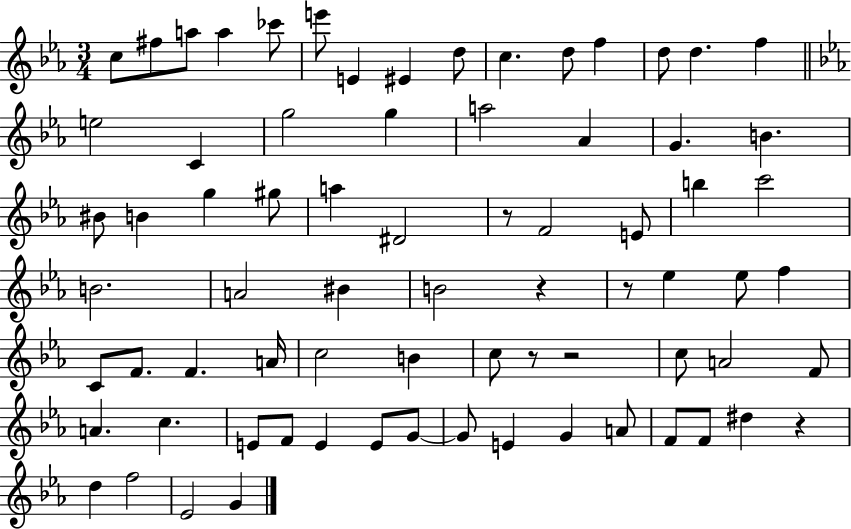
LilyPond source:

{
  \clef treble
  \numericTimeSignature
  \time 3/4
  \key ees \major
  c''8 fis''8 a''8 a''4 ces'''8 | e'''8 e'4 eis'4 d''8 | c''4. d''8 f''4 | d''8 d''4. f''4 | \break \bar "||" \break \key c \minor e''2 c'4 | g''2 g''4 | a''2 aes'4 | g'4. b'4. | \break bis'8 b'4 g''4 gis''8 | a''4 dis'2 | r8 f'2 e'8 | b''4 c'''2 | \break b'2. | a'2 bis'4 | b'2 r4 | r8 ees''4 ees''8 f''4 | \break c'8 f'8. f'4. a'16 | c''2 b'4 | c''8 r8 r2 | c''8 a'2 f'8 | \break a'4. c''4. | e'8 f'8 e'4 e'8 g'8~ | g'8 e'4 g'4 a'8 | f'8 f'8 dis''4 r4 | \break d''4 f''2 | ees'2 g'4 | \bar "|."
}